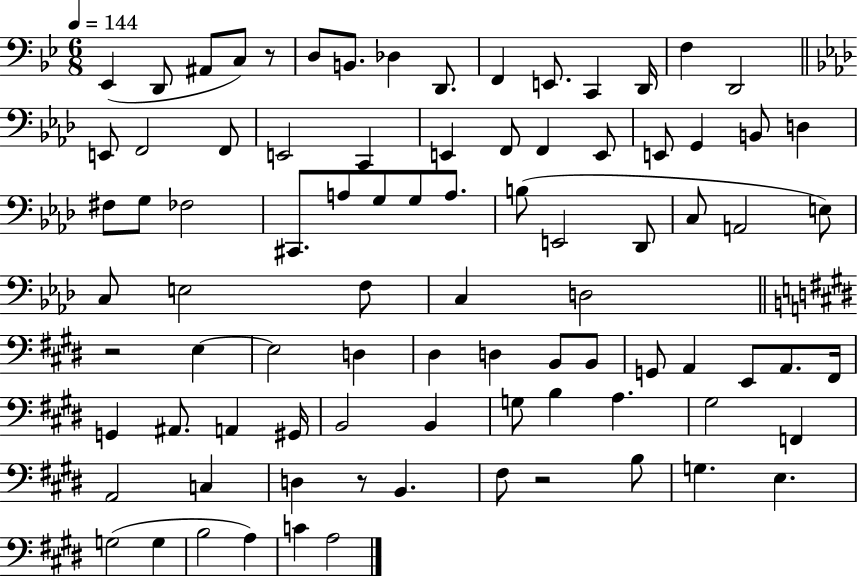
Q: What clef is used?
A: bass